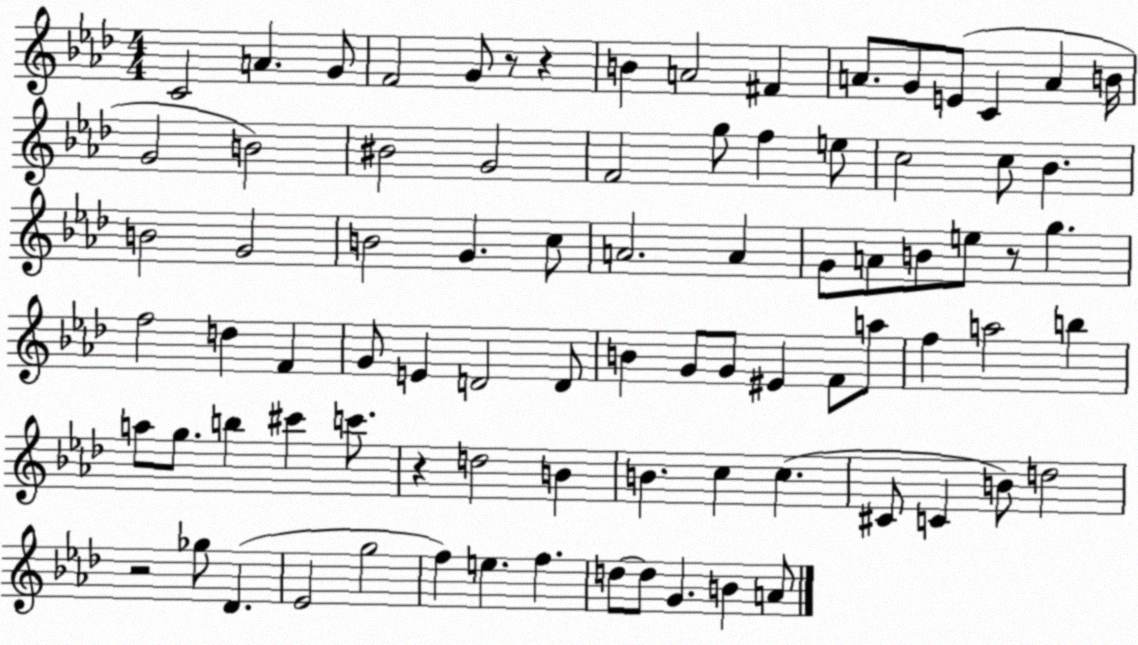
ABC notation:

X:1
T:
M:4/4
L:1/8
K:Ab
C4 =A3 G | F4 G z z2 | =B2 =A4 ^F2 | =A3/2 G (=E C2 =A2 =B/2 |
G4 =B4) | ^B4 G4 | F4 g f2 =e | c4 c B3 |
=B4 G4 | =B4 G3 c | =A6 =A2 | G =A =B =e z g3 |
f4 =d2 F2 | G =E2 =D4 =D | =B2 G G ^E2 F =a | f2 =a4 =b2 |
=a g3/2 =b2 ^c'2 =c'3/2 | z2 =d4 =B2 | =B3 c2 (c3 | ^C =C2 =B) =d4 |
z4 _g (D3 | E4 g4 | f2) =e3 f3 | =d- =d G3 =B2 =A |]